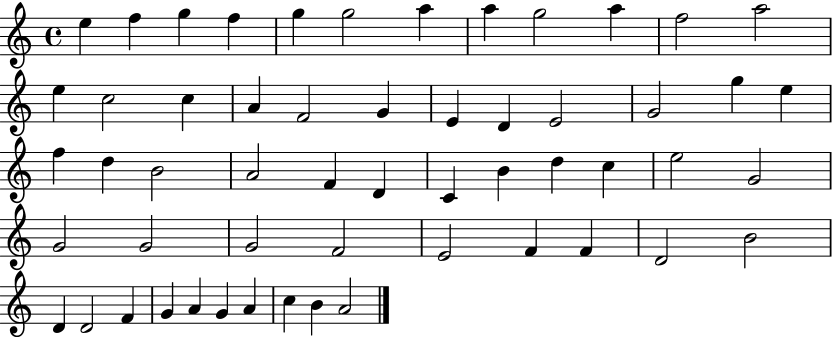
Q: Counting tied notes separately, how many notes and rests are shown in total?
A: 55